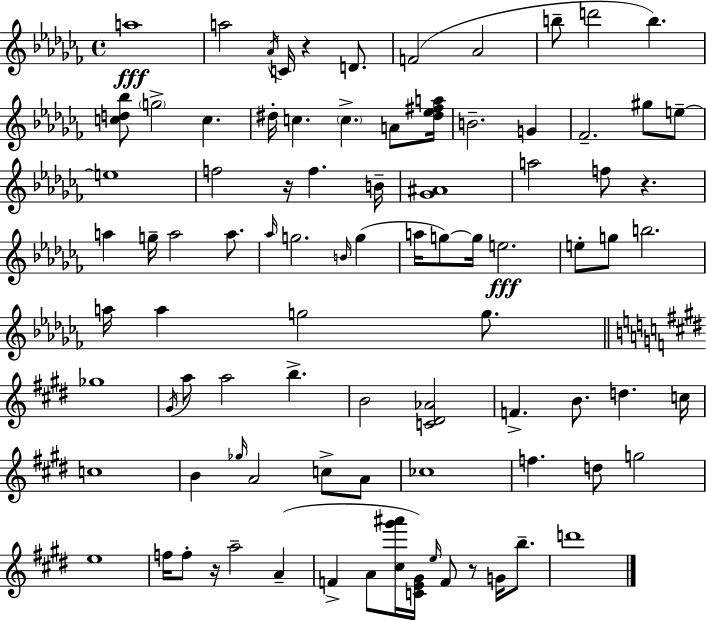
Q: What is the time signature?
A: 4/4